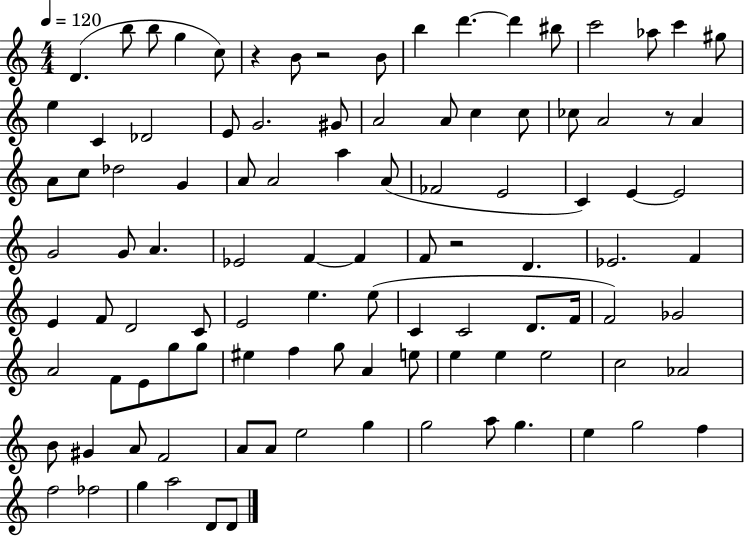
{
  \clef treble
  \numericTimeSignature
  \time 4/4
  \key c \major
  \tempo 4 = 120
  d'4.( b''8 b''8 g''4 c''8) | r4 b'8 r2 b'8 | b''4 d'''4.~ d'''4 bis''8 | c'''2 aes''8 c'''4 gis''8 | \break e''4 c'4 des'2 | e'8 g'2. gis'8 | a'2 a'8 c''4 c''8 | ces''8 a'2 r8 a'4 | \break a'8 c''8 des''2 g'4 | a'8 a'2 a''4 a'8( | fes'2 e'2 | c'4) e'4~ e'2 | \break g'2 g'8 a'4. | ees'2 f'4~ f'4 | f'8 r2 d'4. | ees'2. f'4 | \break e'4 f'8 d'2 c'8 | e'2 e''4. e''8( | c'4 c'2 d'8. f'16 | f'2) ges'2 | \break a'2 f'8 e'8 g''8 g''8 | eis''4 f''4 g''8 a'4 e''8 | e''4 e''4 e''2 | c''2 aes'2 | \break b'8 gis'4 a'8 f'2 | a'8 a'8 e''2 g''4 | g''2 a''8 g''4. | e''4 g''2 f''4 | \break f''2 fes''2 | g''4 a''2 d'8 d'8 | \bar "|."
}